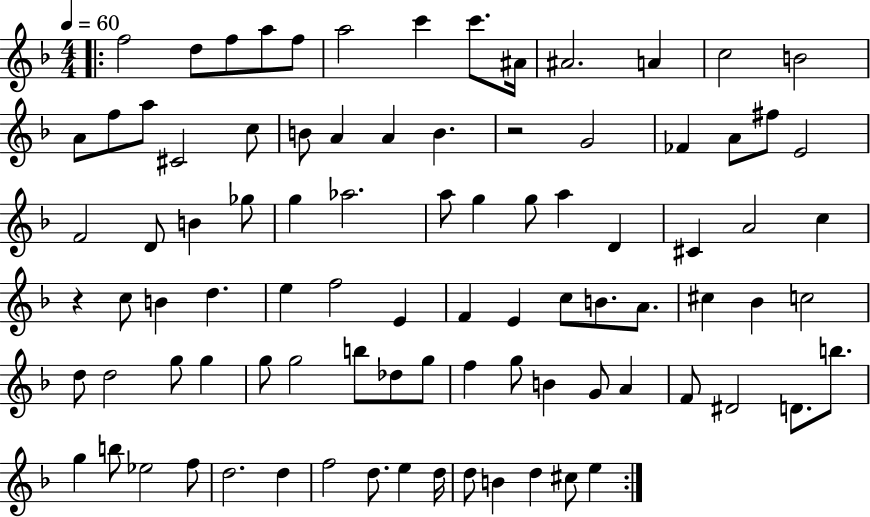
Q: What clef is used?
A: treble